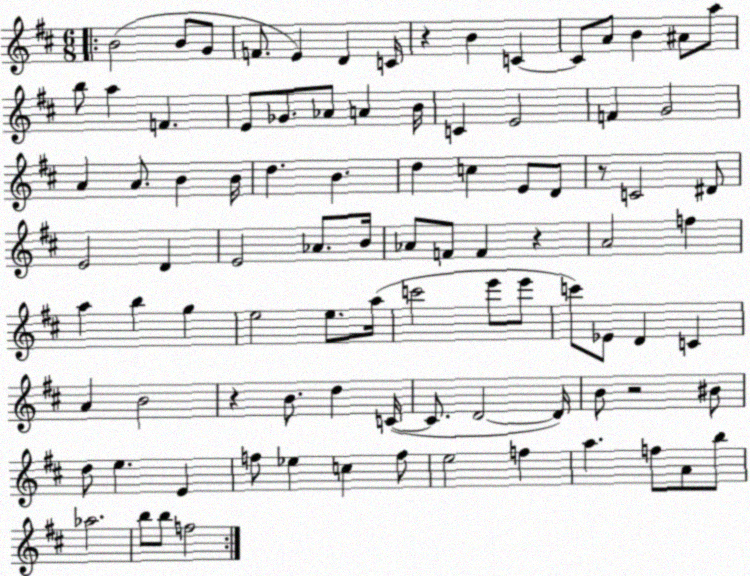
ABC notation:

X:1
T:
M:6/8
L:1/8
K:D
|: (B4 B G | =F3/2 E2) D2 =C/2 | z2 B2 =C2- | =C A B2 ^A =a |
b a2 =F3 | E _G3/2 _A =A2 B/2 | =C2 E4 | =F2 G4 |
A2 A3/2 B2 B/2 | d3 B3 | d2 =c2 E D | z =C4 ^D |
E4 D2 | E4 _A3/2 B/2 | _A =F =F2 z2 | A4 =f2 |
a2 b2 g2 | e4 e3/2 (a/2 | =c'4 e' e' | =c') _E D2 =C2 |
A2 B4 | z2 B3/2 d2 (=C/2- | =C3/2 D4- D/2) | B z4 ^B |
d e3 E2 | =f _e2 =c2 =f | e4 =f2 | a3 =f A b |
_a6 | b b =f4 :|